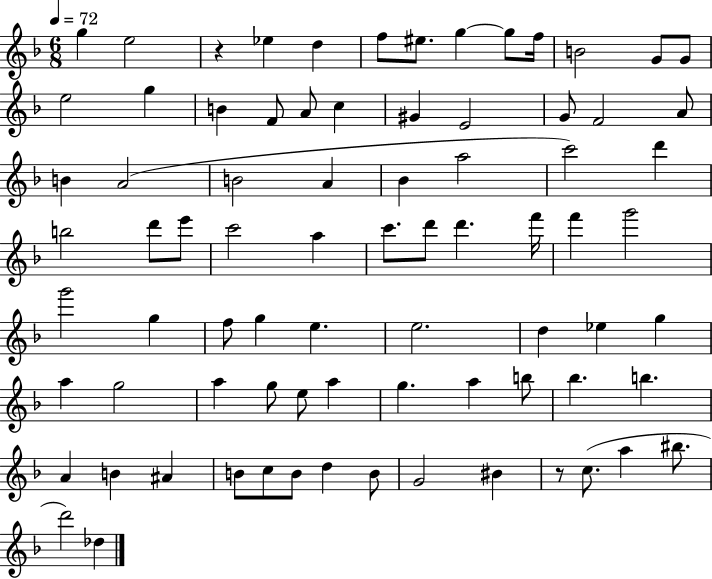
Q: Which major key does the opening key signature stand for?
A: F major